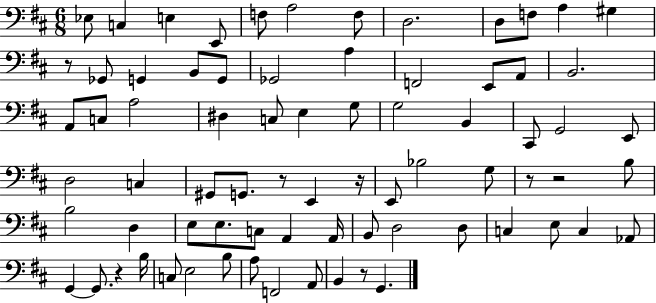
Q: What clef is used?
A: bass